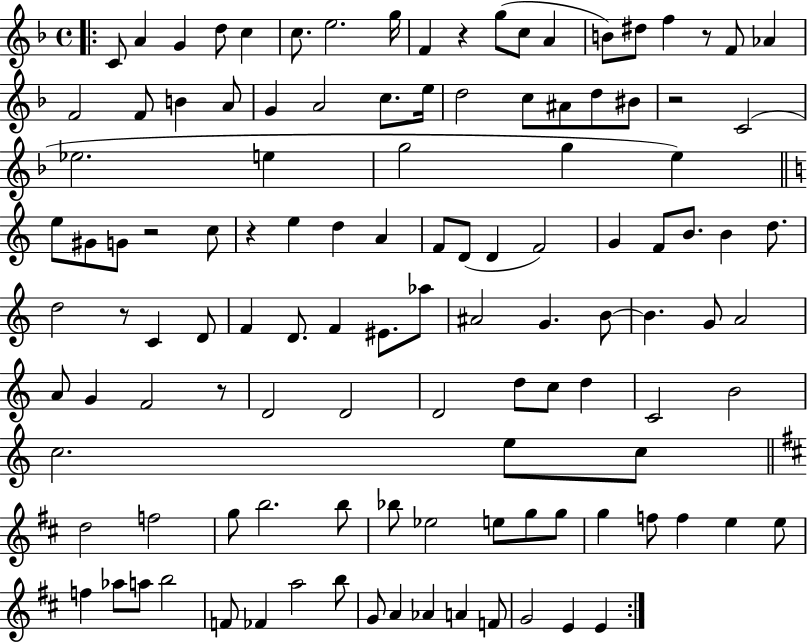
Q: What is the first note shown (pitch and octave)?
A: C4